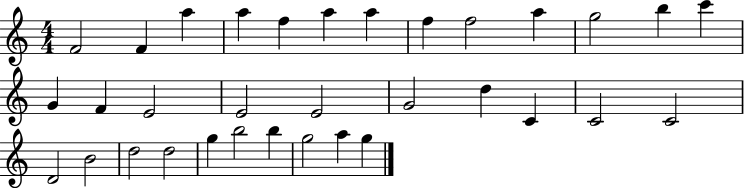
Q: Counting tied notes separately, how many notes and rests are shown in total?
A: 33